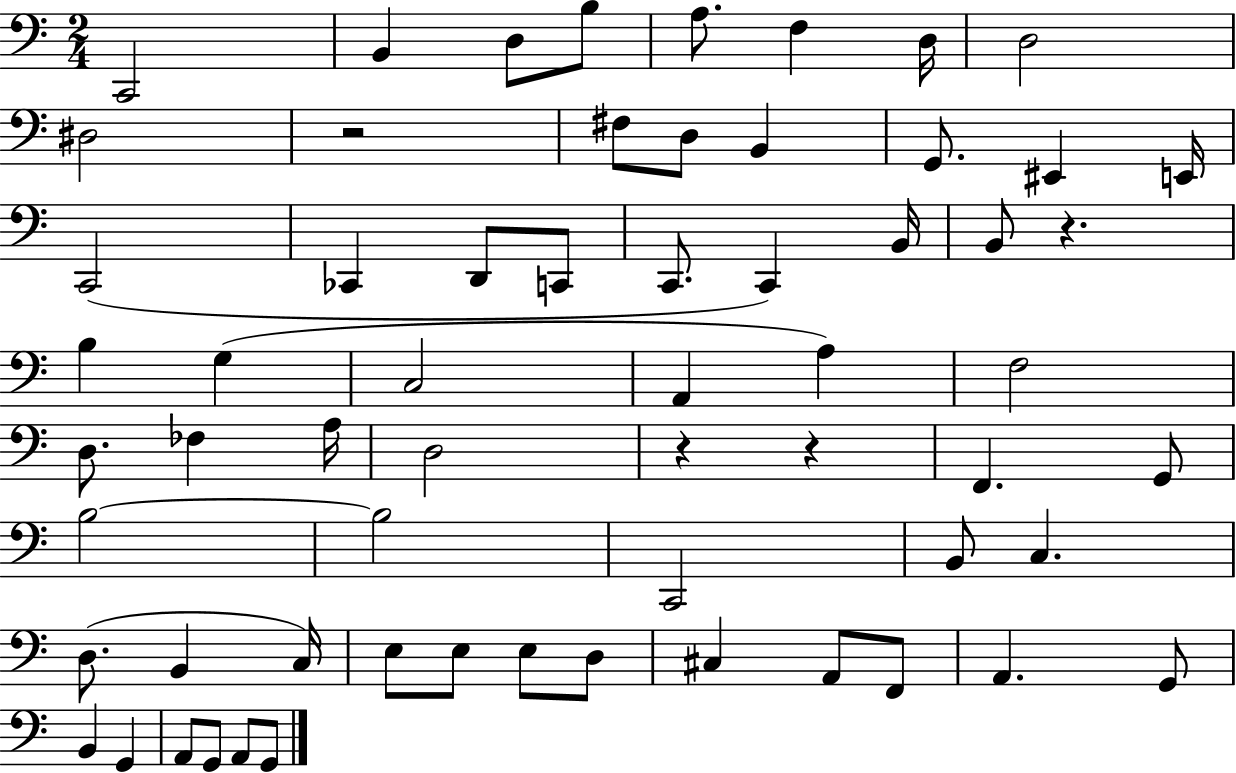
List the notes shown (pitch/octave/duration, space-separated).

C2/h B2/q D3/e B3/e A3/e. F3/q D3/s D3/h D#3/h R/h F#3/e D3/e B2/q G2/e. E#2/q E2/s C2/h Cb2/q D2/e C2/e C2/e. C2/q B2/s B2/e R/q. B3/q G3/q C3/h A2/q A3/q F3/h D3/e. Fb3/q A3/s D3/h R/q R/q F2/q. G2/e B3/h B3/h C2/h B2/e C3/q. D3/e. B2/q C3/s E3/e E3/e E3/e D3/e C#3/q A2/e F2/e A2/q. G2/e B2/q G2/q A2/e G2/e A2/e G2/e